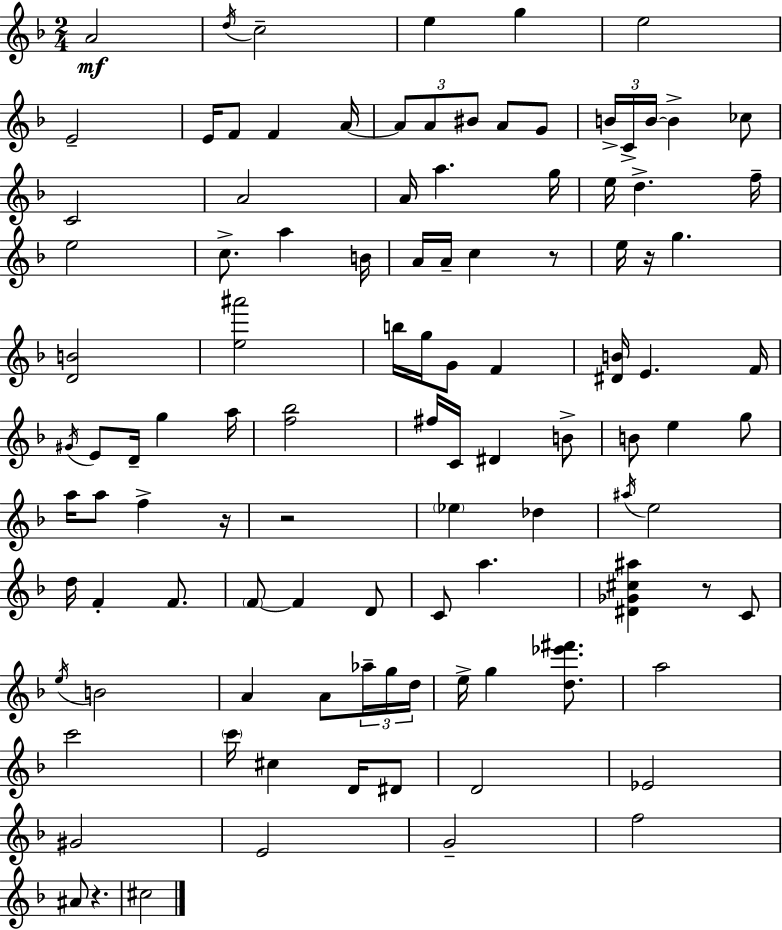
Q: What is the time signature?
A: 2/4